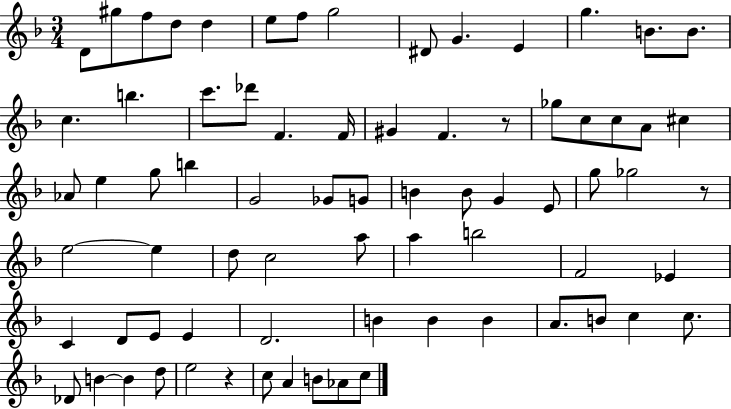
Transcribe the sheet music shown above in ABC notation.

X:1
T:
M:3/4
L:1/8
K:F
D ^g f d d2 | e f g4 | ^D G3 E2 | g3 =B3/2 =B3/2 |
c3 =b3 | c'3/2 _d' F3 F/2 | ^G2 F3 z | _g c c A ^c2 |
_A e2 g =b2 | G4 _G =G | =B2 =B G2 E | g _g4 z |
e4- e2 | d c4 a | a2 =b4 | F4 _E2 |
C2 D E E2 | D6 | =B2 =B2 =B2 | A3/2 =B c2 c3/2 |
_D =B2- =B2 =d | e4 z2 | c A2 =B _A c |]